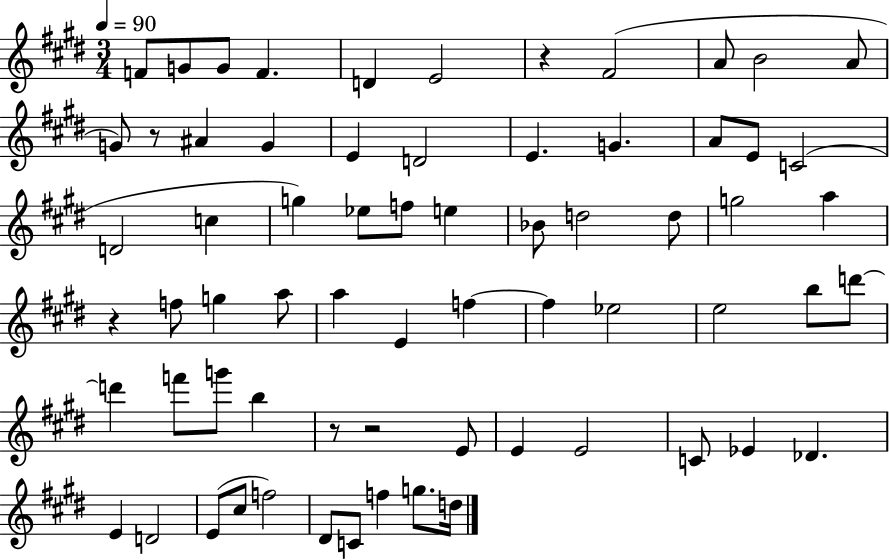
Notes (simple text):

F4/e G4/e G4/e F4/q. D4/q E4/h R/q F#4/h A4/e B4/h A4/e G4/e R/e A#4/q G4/q E4/q D4/h E4/q. G4/q. A4/e E4/e C4/h D4/h C5/q G5/q Eb5/e F5/e E5/q Bb4/e D5/h D5/e G5/h A5/q R/q F5/e G5/q A5/e A5/q E4/q F5/q F5/q Eb5/h E5/h B5/e D6/e D6/q F6/e G6/e B5/q R/e R/h E4/e E4/q E4/h C4/e Eb4/q Db4/q. E4/q D4/h E4/e C#5/e F5/h D#4/e C4/e F5/q G5/e. D5/s